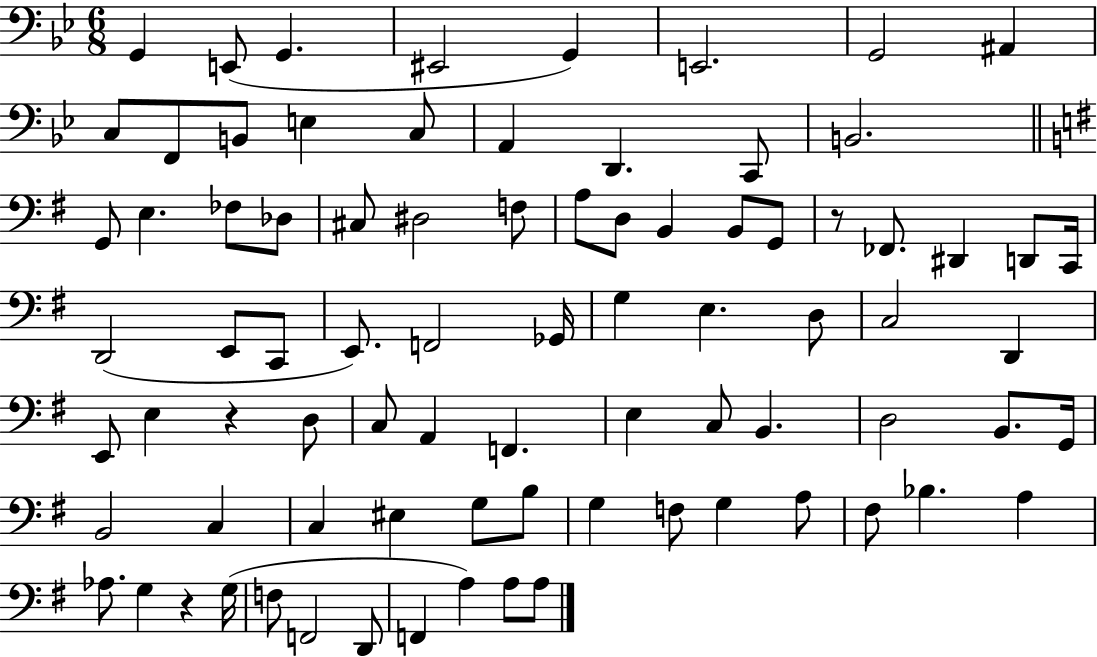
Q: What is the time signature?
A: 6/8